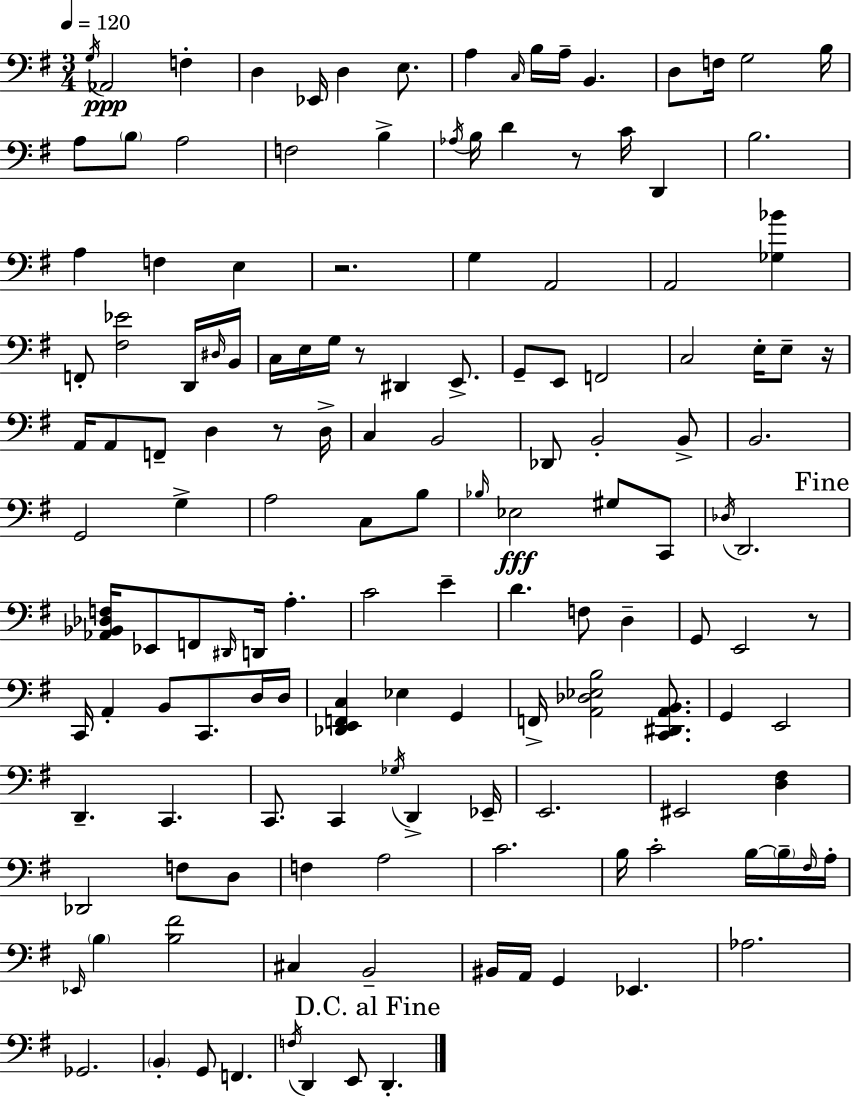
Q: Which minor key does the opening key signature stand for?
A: E minor